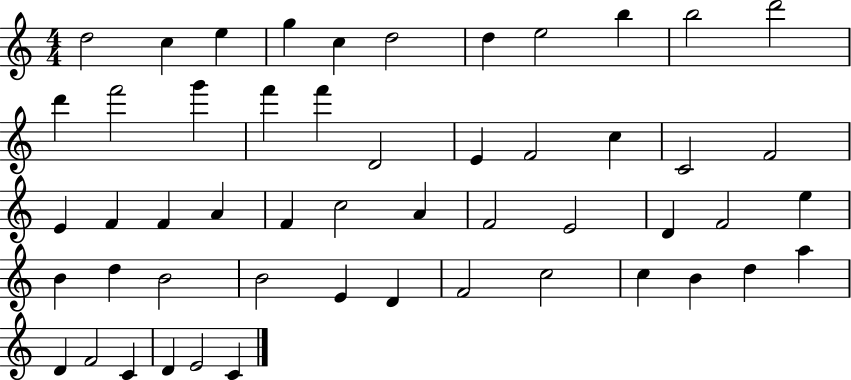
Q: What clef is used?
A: treble